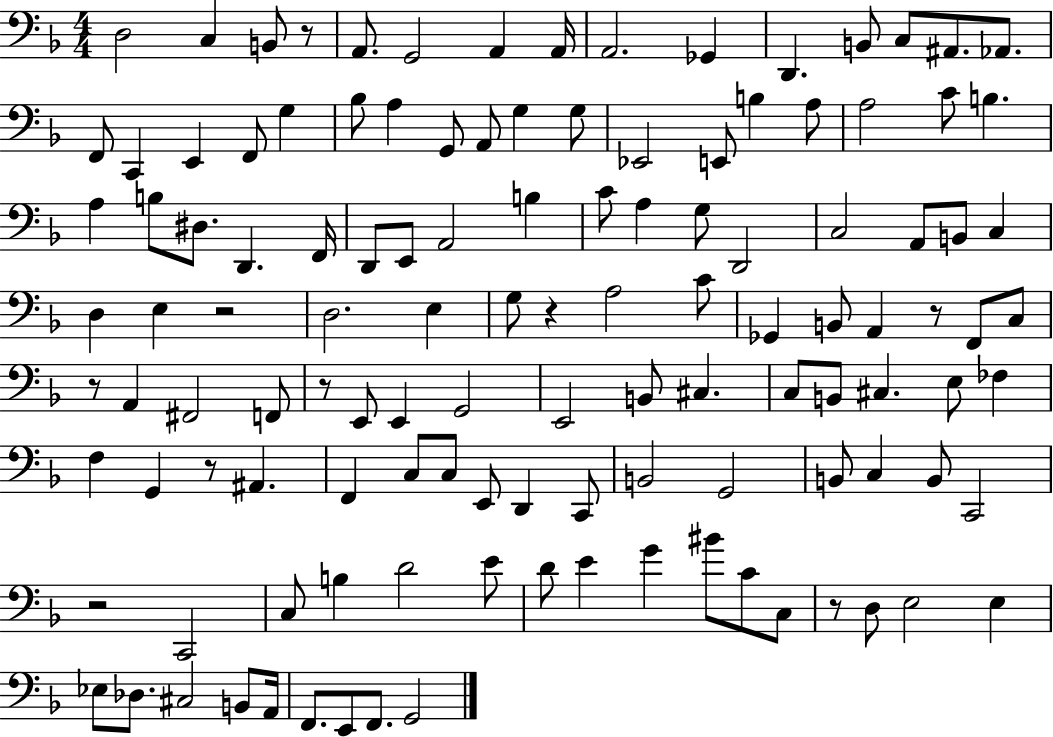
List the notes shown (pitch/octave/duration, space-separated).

D3/h C3/q B2/e R/e A2/e. G2/h A2/q A2/s A2/h. Gb2/q D2/q. B2/e C3/e A#2/e. Ab2/e. F2/e C2/q E2/q F2/e G3/q Bb3/e A3/q G2/e A2/e G3/q G3/e Eb2/h E2/e B3/q A3/e A3/h C4/e B3/q. A3/q B3/e D#3/e. D2/q. F2/s D2/e E2/e A2/h B3/q C4/e A3/q G3/e D2/h C3/h A2/e B2/e C3/q D3/q E3/q R/h D3/h. E3/q G3/e R/q A3/h C4/e Gb2/q B2/e A2/q R/e F2/e C3/e R/e A2/q F#2/h F2/e R/e E2/e E2/q G2/h E2/h B2/e C#3/q. C3/e B2/e C#3/q. E3/e Fb3/q F3/q G2/q R/e A#2/q. F2/q C3/e C3/e E2/e D2/q C2/e B2/h G2/h B2/e C3/q B2/e C2/h R/h C2/h C3/e B3/q D4/h E4/e D4/e E4/q G4/q B#4/e C4/e C3/e R/e D3/e E3/h E3/q Eb3/e Db3/e. C#3/h B2/e A2/s F2/e. E2/e F2/e. G2/h